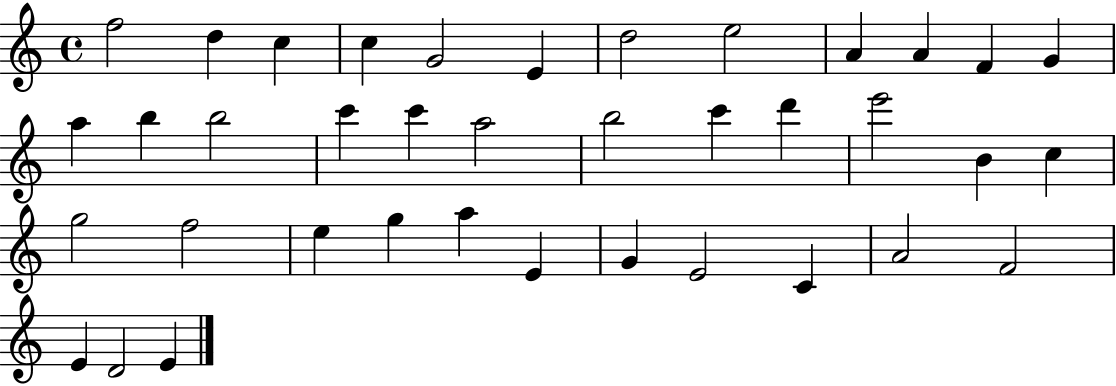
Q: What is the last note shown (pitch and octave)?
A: E4